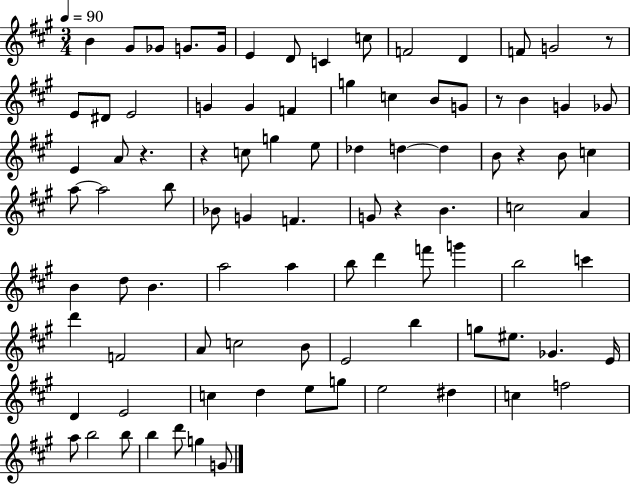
B4/q G#4/e Gb4/e G4/e. G4/s E4/q D4/e C4/q C5/e F4/h D4/q F4/e G4/h R/e E4/e D#4/e E4/h G4/q G4/q F4/q G5/q C5/q B4/e G4/e R/e B4/q G4/q Gb4/e E4/q A4/e R/q. R/q C5/e G5/q E5/e Db5/q D5/q D5/q B4/e R/q B4/e C5/q A5/e A5/h B5/e Bb4/e G4/q F4/q. G4/e R/q B4/q. C5/h A4/q B4/q D5/e B4/q. A5/h A5/q B5/e D6/q F6/e G6/q B5/h C6/q D6/q F4/h A4/e C5/h B4/e E4/h B5/q G5/e E#5/e. Gb4/q. E4/s D4/q E4/h C5/q D5/q E5/e G5/e E5/h D#5/q C5/q F5/h A5/e B5/h B5/e B5/q D6/e G5/q G4/e